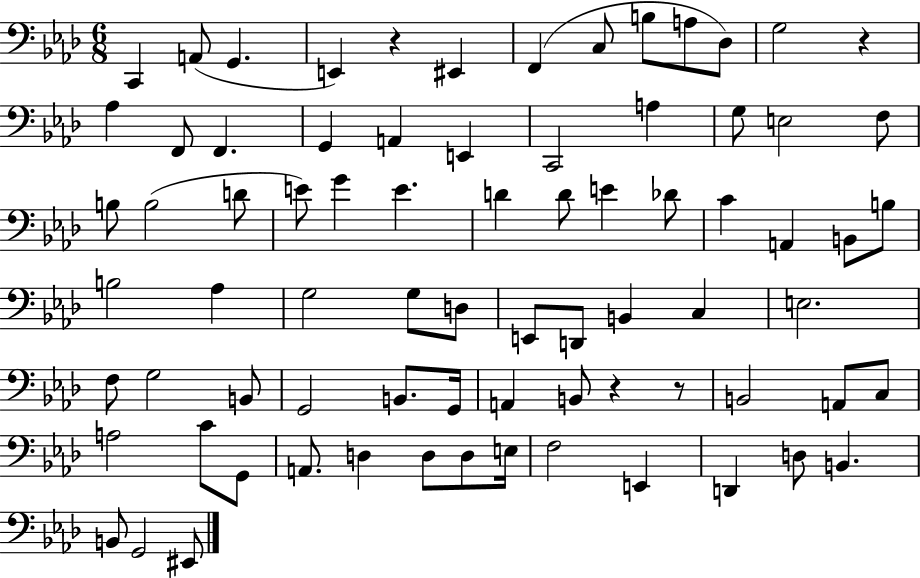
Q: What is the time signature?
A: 6/8